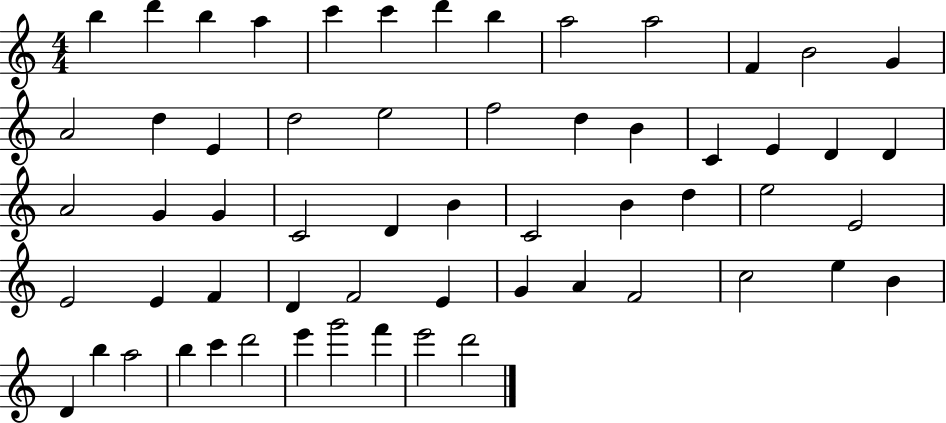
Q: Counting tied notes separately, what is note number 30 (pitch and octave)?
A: D4